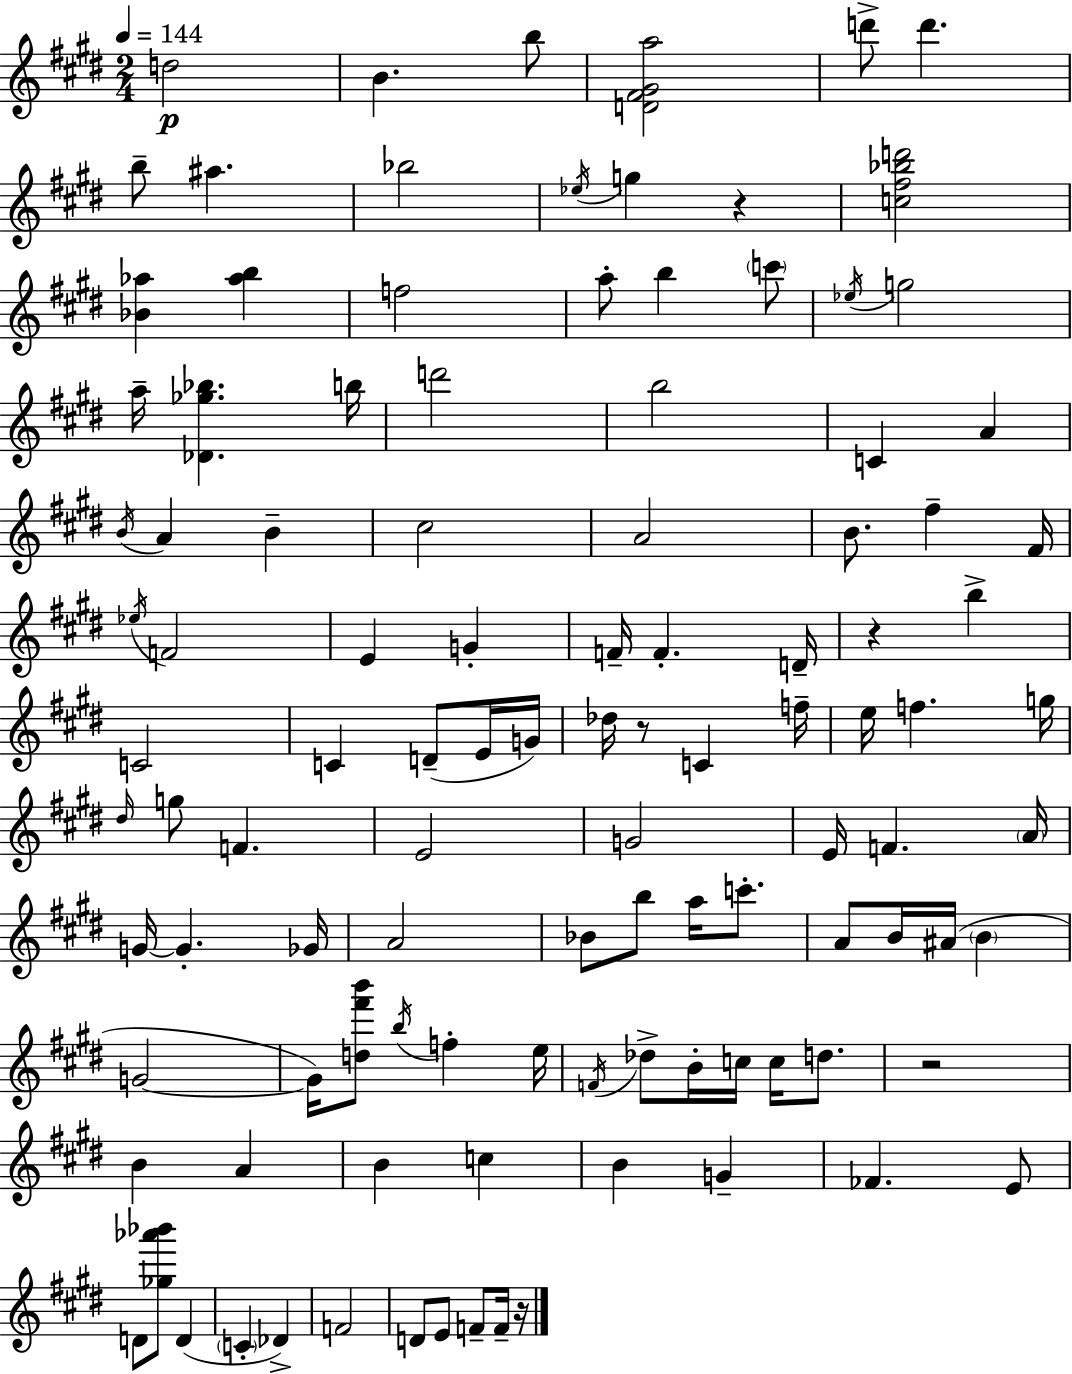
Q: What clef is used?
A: treble